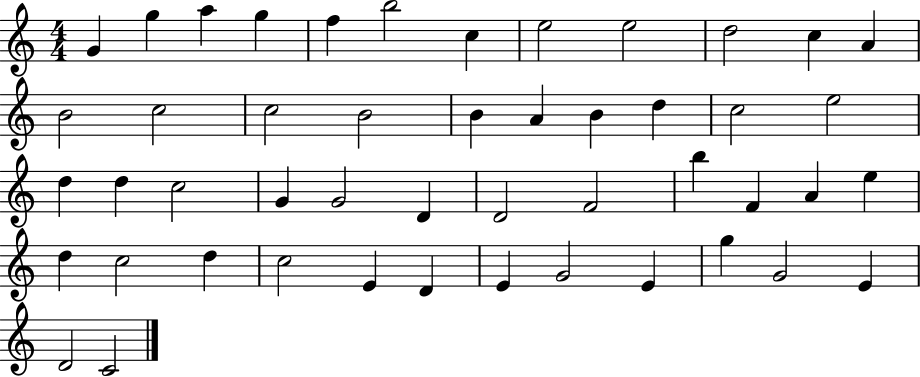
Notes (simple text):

G4/q G5/q A5/q G5/q F5/q B5/h C5/q E5/h E5/h D5/h C5/q A4/q B4/h C5/h C5/h B4/h B4/q A4/q B4/q D5/q C5/h E5/h D5/q D5/q C5/h G4/q G4/h D4/q D4/h F4/h B5/q F4/q A4/q E5/q D5/q C5/h D5/q C5/h E4/q D4/q E4/q G4/h E4/q G5/q G4/h E4/q D4/h C4/h